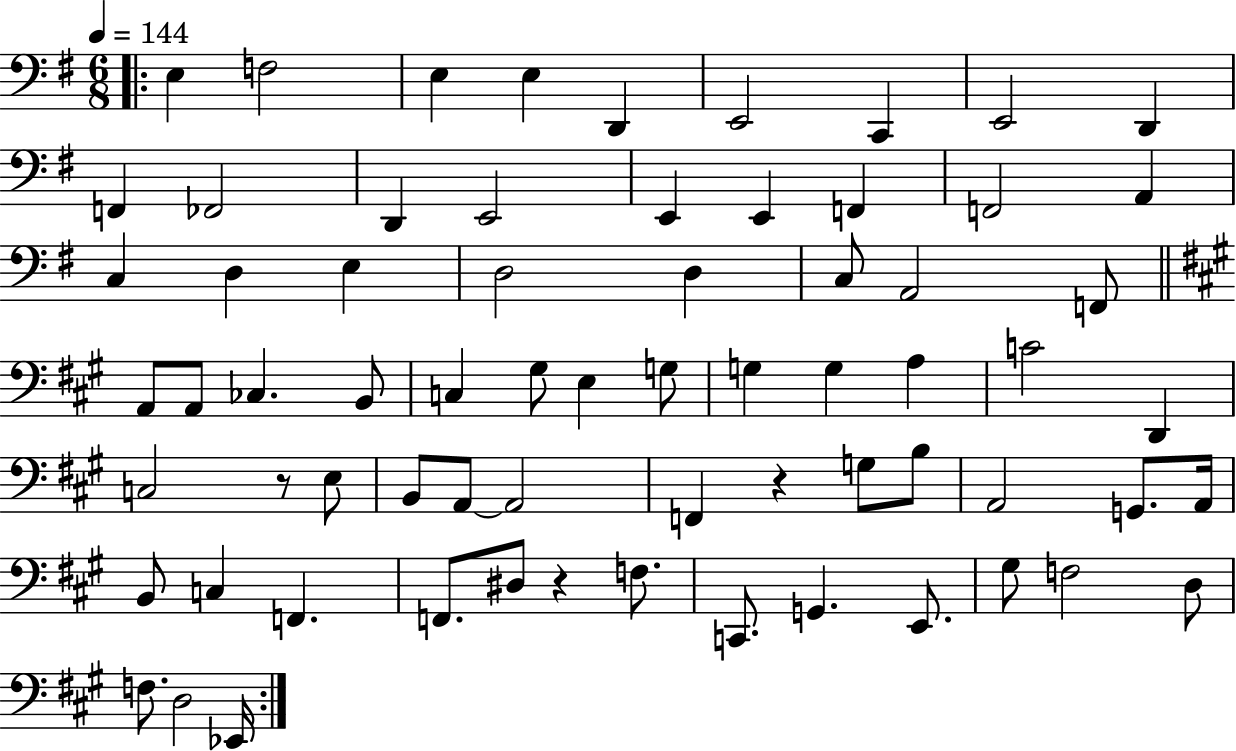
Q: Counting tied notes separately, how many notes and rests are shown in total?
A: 68